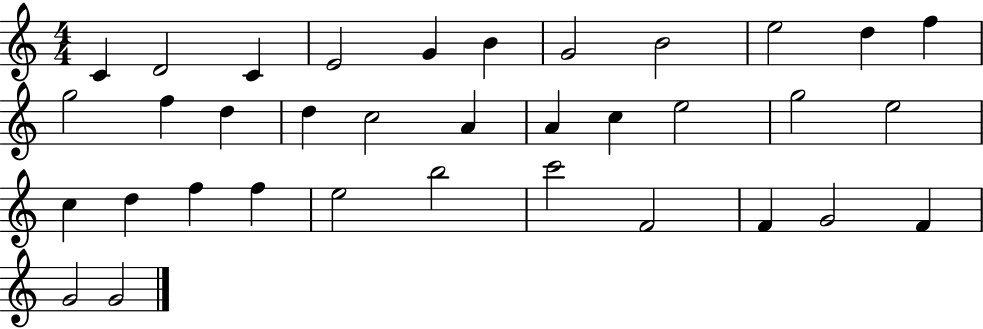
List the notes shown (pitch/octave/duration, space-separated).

C4/q D4/h C4/q E4/h G4/q B4/q G4/h B4/h E5/h D5/q F5/q G5/h F5/q D5/q D5/q C5/h A4/q A4/q C5/q E5/h G5/h E5/h C5/q D5/q F5/q F5/q E5/h B5/h C6/h F4/h F4/q G4/h F4/q G4/h G4/h